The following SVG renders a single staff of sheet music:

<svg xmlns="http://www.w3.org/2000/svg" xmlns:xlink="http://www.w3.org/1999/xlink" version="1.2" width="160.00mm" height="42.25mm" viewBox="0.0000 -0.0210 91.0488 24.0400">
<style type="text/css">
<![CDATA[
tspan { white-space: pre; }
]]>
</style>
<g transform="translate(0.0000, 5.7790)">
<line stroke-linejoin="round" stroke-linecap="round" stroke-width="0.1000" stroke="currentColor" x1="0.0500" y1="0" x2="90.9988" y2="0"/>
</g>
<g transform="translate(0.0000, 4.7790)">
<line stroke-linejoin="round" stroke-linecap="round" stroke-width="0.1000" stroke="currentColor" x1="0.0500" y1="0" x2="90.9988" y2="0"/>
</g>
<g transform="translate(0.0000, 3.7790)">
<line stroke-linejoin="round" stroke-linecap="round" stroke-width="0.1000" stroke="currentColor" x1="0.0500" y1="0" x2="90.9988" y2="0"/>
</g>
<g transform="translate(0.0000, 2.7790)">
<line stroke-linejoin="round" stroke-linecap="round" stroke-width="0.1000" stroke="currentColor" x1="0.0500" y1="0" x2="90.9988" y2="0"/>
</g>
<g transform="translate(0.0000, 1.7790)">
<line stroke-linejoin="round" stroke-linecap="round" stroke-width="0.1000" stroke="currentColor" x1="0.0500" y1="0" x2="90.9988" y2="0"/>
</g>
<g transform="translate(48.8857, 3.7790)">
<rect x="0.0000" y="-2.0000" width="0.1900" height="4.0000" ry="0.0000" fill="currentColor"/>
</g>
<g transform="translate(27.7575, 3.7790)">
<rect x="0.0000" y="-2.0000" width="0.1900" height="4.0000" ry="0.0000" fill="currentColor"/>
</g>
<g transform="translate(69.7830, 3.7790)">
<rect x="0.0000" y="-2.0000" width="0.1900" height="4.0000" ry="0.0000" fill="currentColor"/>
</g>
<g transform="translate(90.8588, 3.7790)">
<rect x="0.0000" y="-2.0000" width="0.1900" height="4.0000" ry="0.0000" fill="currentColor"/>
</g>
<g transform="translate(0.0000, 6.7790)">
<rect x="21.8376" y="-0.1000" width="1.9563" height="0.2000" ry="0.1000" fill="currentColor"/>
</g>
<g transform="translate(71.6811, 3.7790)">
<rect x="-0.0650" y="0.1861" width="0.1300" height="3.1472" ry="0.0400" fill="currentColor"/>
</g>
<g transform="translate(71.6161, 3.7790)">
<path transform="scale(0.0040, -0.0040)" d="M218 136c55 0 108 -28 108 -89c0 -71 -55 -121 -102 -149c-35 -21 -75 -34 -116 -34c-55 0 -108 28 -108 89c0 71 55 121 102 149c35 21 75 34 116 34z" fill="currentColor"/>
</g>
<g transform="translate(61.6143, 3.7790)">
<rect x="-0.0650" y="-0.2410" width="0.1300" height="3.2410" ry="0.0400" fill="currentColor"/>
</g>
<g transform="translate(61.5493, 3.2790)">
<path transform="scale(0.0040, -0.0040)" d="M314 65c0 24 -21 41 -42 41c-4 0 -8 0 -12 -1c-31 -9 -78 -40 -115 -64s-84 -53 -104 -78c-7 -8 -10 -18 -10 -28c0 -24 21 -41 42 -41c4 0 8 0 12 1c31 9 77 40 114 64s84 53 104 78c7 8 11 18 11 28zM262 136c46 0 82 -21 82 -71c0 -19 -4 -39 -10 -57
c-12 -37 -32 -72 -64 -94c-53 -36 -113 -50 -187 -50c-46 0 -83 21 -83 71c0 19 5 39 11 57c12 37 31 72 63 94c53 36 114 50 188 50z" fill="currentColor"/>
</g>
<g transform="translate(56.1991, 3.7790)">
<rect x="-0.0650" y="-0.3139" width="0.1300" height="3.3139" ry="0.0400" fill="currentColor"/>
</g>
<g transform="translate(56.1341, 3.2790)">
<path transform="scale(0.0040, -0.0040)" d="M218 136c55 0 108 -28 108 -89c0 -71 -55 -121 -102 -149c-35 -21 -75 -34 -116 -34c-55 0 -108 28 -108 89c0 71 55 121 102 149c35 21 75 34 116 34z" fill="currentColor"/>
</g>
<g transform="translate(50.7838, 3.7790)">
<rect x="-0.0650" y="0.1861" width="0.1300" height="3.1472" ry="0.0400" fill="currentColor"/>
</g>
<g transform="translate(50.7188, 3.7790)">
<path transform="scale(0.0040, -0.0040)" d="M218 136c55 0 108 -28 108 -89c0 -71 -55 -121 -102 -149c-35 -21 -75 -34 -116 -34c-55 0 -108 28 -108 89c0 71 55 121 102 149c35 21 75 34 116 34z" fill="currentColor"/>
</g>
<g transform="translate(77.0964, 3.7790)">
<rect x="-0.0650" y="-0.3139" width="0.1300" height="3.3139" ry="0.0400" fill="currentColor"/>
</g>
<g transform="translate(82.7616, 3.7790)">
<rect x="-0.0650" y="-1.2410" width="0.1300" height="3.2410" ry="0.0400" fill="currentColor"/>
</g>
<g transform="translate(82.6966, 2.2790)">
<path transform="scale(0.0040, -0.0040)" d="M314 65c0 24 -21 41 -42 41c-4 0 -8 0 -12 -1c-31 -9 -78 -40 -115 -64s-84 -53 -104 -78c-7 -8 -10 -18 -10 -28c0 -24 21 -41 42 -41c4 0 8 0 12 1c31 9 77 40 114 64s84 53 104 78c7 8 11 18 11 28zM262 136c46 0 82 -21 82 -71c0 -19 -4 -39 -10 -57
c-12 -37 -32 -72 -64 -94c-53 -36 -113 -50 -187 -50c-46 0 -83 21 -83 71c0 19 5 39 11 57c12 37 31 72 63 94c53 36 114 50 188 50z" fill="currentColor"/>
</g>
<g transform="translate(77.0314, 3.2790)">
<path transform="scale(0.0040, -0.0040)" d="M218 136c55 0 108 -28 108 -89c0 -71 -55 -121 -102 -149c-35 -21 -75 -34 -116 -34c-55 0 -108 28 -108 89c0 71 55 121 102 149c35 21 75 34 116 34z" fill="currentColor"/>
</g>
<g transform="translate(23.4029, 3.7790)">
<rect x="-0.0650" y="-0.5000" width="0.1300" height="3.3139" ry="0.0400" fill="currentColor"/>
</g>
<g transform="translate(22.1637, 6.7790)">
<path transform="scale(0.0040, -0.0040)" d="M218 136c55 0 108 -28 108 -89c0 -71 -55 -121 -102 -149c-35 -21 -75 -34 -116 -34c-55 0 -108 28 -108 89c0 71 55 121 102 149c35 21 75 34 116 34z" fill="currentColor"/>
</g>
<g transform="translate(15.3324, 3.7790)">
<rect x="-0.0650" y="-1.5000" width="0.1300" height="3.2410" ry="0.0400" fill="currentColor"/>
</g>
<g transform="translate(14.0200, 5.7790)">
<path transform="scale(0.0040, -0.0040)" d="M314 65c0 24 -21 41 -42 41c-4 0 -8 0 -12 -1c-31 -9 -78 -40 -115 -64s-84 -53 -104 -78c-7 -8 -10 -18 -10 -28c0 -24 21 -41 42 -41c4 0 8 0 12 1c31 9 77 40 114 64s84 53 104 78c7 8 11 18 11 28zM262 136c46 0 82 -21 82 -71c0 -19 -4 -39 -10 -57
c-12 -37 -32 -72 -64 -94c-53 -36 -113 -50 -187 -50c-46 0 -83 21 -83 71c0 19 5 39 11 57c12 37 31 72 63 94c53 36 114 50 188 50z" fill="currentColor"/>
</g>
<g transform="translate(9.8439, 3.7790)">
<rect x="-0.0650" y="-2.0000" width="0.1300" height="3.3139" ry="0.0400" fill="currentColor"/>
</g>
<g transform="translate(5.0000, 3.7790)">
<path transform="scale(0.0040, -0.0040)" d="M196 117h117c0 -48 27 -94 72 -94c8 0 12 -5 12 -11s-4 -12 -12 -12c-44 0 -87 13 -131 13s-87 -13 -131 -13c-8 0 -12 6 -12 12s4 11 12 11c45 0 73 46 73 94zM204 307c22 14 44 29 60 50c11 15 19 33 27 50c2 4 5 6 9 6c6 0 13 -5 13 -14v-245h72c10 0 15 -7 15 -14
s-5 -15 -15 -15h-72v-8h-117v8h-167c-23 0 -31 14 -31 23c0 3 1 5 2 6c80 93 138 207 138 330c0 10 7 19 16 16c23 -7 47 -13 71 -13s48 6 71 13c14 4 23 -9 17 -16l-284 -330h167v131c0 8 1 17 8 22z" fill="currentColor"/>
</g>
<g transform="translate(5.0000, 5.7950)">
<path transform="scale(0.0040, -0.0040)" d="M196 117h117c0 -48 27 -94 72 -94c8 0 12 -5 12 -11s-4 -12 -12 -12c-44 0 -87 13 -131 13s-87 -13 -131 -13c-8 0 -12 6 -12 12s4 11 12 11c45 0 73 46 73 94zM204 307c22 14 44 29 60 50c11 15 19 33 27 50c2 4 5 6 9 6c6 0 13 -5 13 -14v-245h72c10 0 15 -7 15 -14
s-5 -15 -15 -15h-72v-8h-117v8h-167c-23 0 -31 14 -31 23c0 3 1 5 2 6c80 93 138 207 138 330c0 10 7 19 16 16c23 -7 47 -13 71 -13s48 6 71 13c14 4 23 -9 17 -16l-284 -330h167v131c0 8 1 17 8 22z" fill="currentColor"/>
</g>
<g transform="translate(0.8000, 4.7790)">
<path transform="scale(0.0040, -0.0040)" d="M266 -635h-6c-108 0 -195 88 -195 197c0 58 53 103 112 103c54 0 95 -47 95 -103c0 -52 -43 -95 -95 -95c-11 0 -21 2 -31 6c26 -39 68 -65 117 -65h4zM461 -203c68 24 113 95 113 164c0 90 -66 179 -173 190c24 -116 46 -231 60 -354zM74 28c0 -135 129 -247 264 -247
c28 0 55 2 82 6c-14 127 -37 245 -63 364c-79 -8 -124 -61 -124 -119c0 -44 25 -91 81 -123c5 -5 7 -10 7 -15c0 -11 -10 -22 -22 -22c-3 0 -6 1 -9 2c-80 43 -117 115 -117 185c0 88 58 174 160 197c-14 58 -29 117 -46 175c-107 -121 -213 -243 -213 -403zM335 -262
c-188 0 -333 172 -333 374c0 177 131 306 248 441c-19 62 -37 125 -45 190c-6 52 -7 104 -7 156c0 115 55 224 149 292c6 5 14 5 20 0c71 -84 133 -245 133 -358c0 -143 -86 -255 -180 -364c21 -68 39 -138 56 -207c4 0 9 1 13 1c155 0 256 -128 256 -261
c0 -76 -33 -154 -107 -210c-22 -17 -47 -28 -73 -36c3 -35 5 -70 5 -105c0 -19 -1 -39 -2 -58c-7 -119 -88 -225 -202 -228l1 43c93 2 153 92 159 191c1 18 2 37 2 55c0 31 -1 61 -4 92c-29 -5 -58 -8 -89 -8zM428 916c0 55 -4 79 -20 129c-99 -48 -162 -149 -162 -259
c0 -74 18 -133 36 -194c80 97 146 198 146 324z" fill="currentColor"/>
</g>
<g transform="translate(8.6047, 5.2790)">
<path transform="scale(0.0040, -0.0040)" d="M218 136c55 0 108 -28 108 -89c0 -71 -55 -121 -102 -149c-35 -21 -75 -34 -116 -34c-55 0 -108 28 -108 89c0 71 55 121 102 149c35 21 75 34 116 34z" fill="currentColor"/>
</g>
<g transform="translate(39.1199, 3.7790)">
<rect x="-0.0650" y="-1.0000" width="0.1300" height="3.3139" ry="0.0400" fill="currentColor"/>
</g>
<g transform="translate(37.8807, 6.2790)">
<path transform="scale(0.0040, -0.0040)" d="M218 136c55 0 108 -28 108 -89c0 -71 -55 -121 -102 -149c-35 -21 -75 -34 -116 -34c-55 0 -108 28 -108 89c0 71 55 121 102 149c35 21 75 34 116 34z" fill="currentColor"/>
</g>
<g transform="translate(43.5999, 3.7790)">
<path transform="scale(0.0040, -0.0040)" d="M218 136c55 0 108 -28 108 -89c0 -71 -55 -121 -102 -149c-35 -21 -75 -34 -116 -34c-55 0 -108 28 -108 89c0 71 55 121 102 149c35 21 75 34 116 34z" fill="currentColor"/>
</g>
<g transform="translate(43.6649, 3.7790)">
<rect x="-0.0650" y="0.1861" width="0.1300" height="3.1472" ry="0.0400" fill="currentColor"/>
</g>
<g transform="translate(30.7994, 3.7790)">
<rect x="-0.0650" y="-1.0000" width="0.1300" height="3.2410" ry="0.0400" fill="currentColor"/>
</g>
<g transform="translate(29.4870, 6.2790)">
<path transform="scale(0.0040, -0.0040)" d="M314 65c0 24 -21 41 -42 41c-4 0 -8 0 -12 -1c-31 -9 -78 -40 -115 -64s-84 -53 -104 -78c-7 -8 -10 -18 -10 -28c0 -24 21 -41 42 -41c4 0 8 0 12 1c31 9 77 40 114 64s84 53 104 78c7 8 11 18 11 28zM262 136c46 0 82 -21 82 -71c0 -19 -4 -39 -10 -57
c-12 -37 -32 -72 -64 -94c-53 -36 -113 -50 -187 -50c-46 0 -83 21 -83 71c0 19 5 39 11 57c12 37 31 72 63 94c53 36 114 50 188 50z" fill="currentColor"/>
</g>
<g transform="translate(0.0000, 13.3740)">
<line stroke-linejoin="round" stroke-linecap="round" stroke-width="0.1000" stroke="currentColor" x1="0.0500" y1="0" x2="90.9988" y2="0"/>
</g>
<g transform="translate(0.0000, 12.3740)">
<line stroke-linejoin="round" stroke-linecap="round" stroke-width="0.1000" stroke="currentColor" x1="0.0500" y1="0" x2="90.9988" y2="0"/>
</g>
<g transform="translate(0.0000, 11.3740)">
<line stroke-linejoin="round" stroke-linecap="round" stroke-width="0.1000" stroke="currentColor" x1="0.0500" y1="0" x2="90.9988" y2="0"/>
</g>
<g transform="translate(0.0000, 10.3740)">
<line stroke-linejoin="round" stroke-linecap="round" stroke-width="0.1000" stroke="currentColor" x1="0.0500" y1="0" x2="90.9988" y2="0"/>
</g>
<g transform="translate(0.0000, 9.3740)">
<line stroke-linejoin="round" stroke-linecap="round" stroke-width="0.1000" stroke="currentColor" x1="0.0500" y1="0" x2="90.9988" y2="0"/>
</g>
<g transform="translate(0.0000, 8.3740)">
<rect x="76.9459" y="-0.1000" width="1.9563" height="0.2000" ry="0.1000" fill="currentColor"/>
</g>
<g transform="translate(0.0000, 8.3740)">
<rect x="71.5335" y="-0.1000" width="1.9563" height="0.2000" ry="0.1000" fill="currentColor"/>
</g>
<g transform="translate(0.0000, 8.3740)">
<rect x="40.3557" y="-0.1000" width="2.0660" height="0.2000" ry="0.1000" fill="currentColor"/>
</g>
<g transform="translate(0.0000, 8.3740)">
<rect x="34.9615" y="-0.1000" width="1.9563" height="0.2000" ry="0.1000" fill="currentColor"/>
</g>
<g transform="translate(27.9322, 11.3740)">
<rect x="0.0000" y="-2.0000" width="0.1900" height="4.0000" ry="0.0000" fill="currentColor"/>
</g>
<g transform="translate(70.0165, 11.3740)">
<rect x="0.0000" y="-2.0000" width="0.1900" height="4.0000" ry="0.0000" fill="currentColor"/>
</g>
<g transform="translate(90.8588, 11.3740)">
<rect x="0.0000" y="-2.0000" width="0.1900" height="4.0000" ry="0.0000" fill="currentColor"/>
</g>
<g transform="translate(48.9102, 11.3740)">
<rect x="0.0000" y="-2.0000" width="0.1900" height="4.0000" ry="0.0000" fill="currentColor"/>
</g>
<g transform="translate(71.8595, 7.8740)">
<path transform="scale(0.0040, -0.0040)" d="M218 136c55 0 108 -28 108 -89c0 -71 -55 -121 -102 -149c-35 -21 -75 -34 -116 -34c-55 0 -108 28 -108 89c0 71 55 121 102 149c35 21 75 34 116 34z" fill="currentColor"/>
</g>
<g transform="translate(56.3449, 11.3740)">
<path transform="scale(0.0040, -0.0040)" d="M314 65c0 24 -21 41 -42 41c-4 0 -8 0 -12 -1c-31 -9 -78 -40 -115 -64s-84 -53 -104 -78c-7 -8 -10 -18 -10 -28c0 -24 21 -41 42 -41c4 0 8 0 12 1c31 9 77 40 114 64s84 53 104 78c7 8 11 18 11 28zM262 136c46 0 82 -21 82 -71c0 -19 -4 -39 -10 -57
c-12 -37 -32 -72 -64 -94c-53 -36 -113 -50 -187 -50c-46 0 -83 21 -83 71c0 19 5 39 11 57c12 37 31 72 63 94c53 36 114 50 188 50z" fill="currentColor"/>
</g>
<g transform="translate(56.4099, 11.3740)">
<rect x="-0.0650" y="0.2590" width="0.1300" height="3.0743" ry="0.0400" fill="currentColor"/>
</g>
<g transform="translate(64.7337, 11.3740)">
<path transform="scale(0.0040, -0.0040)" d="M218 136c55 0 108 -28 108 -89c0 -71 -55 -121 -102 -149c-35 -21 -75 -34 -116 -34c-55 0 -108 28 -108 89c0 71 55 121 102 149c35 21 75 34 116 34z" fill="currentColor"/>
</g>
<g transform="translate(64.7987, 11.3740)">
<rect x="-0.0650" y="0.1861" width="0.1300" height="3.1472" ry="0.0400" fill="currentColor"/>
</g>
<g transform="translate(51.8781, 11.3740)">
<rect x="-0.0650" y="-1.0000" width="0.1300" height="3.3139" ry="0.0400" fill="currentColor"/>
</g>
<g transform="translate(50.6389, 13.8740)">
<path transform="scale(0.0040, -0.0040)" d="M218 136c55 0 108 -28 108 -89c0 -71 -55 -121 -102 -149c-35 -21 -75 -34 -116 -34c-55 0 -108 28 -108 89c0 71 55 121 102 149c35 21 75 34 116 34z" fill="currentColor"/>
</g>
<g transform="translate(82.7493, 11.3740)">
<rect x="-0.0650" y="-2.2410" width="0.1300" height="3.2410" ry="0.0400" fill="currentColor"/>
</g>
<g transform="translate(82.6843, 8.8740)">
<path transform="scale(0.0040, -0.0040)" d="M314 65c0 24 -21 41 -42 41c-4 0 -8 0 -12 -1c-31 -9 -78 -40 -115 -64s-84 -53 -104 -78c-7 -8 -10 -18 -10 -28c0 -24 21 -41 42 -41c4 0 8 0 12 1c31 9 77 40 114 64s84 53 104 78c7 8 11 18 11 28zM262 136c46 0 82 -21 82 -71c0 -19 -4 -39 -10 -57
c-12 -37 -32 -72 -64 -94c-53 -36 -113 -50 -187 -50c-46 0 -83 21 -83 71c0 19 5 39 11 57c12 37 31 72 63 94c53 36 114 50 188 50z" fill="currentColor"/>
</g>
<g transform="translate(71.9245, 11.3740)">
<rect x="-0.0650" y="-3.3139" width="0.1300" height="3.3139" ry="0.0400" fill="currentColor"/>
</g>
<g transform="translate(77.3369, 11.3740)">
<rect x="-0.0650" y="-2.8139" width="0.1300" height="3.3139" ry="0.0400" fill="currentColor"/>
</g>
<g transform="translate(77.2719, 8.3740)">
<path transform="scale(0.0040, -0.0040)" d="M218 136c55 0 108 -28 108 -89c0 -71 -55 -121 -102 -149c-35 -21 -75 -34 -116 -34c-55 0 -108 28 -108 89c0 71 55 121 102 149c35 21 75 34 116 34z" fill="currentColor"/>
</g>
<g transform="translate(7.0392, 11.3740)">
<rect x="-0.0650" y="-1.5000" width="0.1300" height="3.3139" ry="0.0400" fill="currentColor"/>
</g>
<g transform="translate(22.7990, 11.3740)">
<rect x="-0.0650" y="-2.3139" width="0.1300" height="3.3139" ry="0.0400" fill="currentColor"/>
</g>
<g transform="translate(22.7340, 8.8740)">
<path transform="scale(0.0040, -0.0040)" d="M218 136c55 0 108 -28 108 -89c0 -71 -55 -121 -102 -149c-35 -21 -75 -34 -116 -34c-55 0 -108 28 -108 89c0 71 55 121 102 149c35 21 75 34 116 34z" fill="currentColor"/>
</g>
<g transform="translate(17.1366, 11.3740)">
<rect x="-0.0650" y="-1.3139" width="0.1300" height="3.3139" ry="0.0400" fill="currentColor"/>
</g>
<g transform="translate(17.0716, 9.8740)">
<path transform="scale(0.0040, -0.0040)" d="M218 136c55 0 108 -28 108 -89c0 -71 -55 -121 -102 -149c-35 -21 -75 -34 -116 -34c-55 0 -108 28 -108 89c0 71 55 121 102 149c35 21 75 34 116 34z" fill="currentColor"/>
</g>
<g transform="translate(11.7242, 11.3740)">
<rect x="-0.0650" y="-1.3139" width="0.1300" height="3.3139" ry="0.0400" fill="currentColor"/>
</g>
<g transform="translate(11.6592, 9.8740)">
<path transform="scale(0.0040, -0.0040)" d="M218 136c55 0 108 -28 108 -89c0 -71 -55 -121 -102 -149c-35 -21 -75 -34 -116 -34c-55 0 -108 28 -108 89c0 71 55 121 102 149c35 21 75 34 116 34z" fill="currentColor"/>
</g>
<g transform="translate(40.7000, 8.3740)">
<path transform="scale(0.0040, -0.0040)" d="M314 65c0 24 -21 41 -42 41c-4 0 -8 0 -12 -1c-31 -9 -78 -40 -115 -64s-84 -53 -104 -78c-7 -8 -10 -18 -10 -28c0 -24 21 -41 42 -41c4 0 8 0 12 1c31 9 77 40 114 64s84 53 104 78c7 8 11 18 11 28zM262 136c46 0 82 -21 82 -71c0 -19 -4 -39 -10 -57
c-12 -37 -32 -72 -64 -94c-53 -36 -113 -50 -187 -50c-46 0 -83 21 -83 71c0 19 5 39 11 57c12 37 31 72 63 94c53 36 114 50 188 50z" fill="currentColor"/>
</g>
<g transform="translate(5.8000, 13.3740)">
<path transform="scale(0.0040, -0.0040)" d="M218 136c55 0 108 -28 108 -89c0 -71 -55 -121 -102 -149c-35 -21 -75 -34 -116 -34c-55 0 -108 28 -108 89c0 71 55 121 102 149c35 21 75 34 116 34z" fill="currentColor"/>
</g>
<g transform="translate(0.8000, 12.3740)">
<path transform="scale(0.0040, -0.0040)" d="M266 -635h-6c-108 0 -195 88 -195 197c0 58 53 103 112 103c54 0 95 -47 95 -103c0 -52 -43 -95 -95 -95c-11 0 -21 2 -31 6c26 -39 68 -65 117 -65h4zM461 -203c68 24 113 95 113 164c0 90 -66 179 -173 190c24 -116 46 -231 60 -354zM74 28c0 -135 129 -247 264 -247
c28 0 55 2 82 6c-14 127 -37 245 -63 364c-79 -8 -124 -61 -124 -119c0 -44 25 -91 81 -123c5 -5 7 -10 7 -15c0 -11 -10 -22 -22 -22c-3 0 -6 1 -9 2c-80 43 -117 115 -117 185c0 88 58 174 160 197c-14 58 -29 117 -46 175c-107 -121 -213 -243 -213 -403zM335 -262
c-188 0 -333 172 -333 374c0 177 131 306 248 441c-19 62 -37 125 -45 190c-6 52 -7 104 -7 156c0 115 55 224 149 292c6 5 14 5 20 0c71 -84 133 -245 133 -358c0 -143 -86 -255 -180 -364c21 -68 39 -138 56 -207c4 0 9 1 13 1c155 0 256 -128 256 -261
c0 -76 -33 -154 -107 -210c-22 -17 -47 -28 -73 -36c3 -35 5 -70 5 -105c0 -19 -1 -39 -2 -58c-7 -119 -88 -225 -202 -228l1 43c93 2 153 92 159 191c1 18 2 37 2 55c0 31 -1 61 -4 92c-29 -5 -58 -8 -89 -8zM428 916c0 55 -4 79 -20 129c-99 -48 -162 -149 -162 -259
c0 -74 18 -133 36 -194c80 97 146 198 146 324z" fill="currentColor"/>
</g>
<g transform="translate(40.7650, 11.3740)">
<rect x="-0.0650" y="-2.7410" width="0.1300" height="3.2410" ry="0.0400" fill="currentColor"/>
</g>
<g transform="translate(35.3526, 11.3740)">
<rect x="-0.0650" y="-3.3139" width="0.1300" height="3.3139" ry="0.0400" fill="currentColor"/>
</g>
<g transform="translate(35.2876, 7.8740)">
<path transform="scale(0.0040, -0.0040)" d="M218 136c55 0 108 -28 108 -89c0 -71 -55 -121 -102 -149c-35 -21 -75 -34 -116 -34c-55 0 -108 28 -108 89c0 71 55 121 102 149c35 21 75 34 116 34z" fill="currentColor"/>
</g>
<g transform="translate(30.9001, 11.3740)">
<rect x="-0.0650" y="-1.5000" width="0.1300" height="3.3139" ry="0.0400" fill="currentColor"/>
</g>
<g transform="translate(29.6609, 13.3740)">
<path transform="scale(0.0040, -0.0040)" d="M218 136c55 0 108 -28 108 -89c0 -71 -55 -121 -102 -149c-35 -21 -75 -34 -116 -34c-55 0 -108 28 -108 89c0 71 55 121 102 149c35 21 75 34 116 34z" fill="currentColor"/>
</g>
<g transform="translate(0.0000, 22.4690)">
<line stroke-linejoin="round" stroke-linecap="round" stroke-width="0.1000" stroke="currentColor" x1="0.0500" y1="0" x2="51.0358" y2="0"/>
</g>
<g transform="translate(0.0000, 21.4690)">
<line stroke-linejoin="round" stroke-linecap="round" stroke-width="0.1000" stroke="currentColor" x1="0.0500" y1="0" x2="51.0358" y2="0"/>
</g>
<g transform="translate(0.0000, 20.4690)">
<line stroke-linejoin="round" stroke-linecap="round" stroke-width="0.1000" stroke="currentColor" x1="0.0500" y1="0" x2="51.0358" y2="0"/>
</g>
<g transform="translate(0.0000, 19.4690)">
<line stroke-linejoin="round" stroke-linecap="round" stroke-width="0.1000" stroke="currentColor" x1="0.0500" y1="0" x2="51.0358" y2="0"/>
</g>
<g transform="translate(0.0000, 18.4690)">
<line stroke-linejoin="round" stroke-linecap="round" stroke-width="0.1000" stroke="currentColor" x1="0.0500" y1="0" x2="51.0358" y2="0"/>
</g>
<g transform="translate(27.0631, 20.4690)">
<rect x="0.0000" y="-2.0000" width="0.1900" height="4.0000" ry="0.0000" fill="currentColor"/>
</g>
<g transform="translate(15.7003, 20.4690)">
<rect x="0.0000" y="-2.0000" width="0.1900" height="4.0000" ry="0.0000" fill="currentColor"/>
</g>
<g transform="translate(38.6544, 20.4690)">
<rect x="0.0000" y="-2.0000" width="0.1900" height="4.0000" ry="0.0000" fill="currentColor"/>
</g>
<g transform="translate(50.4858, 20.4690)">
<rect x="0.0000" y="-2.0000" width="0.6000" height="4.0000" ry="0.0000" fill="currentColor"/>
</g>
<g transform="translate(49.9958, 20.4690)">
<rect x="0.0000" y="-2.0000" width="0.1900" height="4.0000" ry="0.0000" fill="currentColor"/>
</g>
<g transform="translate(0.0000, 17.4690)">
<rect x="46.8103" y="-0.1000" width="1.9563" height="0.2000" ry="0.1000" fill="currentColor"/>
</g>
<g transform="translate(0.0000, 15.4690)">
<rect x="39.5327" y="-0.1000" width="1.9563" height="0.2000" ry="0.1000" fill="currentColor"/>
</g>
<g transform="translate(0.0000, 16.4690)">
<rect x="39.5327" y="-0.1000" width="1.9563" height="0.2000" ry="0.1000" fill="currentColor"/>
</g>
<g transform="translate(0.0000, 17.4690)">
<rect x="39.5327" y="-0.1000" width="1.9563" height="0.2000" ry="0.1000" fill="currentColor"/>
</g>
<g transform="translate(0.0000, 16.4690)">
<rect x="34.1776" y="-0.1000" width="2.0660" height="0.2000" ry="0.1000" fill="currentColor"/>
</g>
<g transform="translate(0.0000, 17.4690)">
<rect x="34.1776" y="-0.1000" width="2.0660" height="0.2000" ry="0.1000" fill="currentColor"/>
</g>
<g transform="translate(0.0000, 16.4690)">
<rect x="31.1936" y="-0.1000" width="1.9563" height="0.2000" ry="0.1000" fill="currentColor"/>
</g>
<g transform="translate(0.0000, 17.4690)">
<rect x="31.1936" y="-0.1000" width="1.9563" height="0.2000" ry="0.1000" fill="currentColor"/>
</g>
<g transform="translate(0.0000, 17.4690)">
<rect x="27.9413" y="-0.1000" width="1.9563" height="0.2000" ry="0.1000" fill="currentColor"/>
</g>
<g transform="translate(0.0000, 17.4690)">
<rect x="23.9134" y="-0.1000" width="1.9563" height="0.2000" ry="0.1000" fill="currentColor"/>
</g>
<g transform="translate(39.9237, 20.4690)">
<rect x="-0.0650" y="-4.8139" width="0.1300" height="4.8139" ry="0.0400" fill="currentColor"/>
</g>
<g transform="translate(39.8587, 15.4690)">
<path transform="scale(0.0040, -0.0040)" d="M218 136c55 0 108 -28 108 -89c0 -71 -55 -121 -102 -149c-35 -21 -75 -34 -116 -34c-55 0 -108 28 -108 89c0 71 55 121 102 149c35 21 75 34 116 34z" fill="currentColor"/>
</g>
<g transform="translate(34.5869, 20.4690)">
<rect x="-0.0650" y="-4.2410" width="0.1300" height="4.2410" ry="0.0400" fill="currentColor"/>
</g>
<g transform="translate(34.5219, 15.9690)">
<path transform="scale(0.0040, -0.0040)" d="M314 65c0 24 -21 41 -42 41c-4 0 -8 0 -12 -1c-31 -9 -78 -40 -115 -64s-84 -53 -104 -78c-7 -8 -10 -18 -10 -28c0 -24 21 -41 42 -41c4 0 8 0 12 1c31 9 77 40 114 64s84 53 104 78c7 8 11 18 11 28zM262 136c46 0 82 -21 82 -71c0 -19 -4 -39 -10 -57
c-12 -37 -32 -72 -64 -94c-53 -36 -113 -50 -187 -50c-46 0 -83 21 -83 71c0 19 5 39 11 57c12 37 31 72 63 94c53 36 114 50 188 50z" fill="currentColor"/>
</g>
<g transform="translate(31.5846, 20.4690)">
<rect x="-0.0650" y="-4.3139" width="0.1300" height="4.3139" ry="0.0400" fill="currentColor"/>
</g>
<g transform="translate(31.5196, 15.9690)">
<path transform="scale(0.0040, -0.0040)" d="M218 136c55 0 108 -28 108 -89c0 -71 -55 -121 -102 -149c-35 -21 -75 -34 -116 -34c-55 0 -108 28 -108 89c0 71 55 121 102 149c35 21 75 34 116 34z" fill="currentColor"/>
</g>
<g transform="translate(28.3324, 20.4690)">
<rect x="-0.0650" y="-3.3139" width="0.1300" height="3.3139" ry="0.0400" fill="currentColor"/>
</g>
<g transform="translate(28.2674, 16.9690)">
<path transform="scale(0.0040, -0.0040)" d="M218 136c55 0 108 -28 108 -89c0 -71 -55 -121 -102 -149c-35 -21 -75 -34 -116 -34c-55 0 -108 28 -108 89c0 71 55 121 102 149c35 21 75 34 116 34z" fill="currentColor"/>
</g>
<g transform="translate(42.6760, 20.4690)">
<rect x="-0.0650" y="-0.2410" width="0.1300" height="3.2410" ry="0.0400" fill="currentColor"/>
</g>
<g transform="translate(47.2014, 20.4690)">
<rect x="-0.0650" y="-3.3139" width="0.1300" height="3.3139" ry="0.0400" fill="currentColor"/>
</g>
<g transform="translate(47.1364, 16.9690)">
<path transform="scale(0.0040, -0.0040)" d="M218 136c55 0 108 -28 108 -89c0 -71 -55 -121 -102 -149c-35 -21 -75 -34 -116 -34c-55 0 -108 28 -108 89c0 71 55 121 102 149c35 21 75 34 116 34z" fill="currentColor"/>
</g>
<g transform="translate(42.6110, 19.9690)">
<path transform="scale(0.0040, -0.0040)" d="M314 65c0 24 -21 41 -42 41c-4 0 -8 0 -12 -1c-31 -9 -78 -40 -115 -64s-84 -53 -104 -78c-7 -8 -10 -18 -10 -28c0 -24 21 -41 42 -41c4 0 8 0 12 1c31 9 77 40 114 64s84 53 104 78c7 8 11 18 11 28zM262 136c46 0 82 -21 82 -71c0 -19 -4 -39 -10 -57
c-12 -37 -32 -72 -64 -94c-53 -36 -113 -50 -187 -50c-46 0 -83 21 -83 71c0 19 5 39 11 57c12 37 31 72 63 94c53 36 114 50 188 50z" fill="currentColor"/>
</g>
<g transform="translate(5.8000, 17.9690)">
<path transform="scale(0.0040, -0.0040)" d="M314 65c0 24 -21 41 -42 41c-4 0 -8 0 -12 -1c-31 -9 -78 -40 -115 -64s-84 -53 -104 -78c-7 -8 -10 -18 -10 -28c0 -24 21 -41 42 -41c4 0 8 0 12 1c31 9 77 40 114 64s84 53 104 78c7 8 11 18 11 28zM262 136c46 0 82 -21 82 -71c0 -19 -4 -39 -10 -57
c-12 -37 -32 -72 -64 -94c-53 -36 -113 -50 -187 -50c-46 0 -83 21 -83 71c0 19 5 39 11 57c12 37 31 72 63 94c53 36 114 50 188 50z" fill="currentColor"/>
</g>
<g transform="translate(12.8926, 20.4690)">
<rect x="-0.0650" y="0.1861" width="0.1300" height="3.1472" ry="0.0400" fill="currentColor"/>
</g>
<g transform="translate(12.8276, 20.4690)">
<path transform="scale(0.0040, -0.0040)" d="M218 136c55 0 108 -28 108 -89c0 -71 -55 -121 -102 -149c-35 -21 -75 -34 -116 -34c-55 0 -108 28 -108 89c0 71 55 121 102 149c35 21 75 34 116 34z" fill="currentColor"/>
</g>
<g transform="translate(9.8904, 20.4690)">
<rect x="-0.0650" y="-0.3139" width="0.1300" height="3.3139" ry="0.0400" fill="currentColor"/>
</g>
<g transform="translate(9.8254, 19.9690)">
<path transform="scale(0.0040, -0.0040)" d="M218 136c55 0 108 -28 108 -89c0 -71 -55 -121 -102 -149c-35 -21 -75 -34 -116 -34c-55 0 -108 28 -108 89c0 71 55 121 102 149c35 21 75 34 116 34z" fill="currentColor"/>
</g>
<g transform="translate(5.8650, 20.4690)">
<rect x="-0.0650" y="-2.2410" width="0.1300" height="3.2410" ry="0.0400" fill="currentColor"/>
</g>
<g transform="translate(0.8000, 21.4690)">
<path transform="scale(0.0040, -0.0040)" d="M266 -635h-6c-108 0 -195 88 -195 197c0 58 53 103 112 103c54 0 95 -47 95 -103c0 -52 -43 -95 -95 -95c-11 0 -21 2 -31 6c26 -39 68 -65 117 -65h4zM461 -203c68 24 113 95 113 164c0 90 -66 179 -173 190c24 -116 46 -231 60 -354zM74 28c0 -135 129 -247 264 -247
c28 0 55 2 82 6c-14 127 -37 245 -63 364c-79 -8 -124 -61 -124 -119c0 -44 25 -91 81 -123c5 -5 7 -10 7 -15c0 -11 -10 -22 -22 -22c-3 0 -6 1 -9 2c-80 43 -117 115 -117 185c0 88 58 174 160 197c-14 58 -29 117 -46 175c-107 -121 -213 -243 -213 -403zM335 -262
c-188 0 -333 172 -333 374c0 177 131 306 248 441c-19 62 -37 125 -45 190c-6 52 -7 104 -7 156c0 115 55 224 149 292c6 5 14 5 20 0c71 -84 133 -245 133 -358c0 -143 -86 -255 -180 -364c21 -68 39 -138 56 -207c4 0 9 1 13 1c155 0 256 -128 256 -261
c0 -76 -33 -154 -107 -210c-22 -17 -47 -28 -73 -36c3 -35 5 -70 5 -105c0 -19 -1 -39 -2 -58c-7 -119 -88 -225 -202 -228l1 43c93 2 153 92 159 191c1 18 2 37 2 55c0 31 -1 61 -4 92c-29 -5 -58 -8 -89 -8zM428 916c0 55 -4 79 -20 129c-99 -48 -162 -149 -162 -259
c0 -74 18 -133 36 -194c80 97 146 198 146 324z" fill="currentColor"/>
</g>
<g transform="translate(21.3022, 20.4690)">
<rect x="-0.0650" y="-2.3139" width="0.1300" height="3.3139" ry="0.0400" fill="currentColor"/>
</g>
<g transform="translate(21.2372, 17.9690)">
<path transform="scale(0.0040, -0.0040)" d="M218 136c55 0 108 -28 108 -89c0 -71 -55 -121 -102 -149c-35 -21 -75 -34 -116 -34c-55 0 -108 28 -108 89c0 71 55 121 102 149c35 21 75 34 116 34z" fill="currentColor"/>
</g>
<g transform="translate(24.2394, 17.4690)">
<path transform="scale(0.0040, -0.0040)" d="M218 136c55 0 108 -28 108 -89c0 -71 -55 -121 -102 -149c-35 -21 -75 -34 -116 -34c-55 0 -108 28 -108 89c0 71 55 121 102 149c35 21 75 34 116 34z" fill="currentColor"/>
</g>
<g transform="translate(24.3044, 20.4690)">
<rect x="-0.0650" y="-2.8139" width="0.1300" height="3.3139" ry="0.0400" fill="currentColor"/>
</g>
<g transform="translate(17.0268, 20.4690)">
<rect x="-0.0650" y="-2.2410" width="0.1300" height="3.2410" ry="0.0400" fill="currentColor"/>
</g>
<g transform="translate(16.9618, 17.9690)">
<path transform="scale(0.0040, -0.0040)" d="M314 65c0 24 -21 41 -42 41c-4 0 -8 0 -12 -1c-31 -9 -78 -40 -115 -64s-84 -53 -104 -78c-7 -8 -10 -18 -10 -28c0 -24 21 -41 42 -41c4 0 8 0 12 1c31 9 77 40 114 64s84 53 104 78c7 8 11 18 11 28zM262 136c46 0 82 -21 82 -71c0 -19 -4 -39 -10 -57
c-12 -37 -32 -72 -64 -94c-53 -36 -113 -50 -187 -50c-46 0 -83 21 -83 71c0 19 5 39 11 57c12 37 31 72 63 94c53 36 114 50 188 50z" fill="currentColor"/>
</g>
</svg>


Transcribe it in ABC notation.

X:1
T:
M:4/4
L:1/8
K:C
F2 E4 C2 | D4 D2 B2 | B2 c2 c4 | B2 c2 e4 |
E2 e2 e2 g2 | E2 b2 a4 | D2 B4 B2 | b2 a2 g4 |
g4 c2 B2 | g4 g2 a2 | b2 d'2 d'4 | e'2 c4 b2 |]